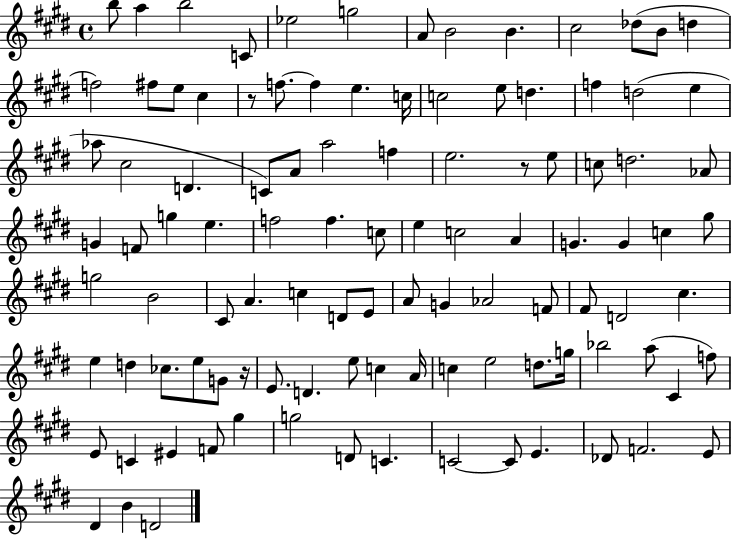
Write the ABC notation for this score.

X:1
T:
M:C
L:1/8
K:E
b a2 b4 =C | _e4 =g4 | A B4 B3 | c4 (_d B =d2 |
=f4) ^f e c2 | z =f3/2- =f2 e3 =c/2 | =c4 e =d3 | =f2 (=d4 e2 |
_a c4 =D3 | =C) A a4 =f2 | e6 z e | =c =d6 _A |
=G2 =F =g2 e3 | =f4 =f3 =c | e2 =c4 A2 | =G3 =G2 =c2 ^g |
=g4 B4 | C A3 =c2 =D E | A =G2 _A4 =F | F =D4 c3 |
e2 =d2 _c3/2 e =G z/2 | E3/2 =D3 e =c2 A/2 | =c2 e4 =d3/2 =g/2 | _b4 (a C2 =f) |
E =C2 ^E2 =F g2 | =g4 =D =C3 | =C4- =C E3 | _D =F6 E |
D2 B2 =D4 |]